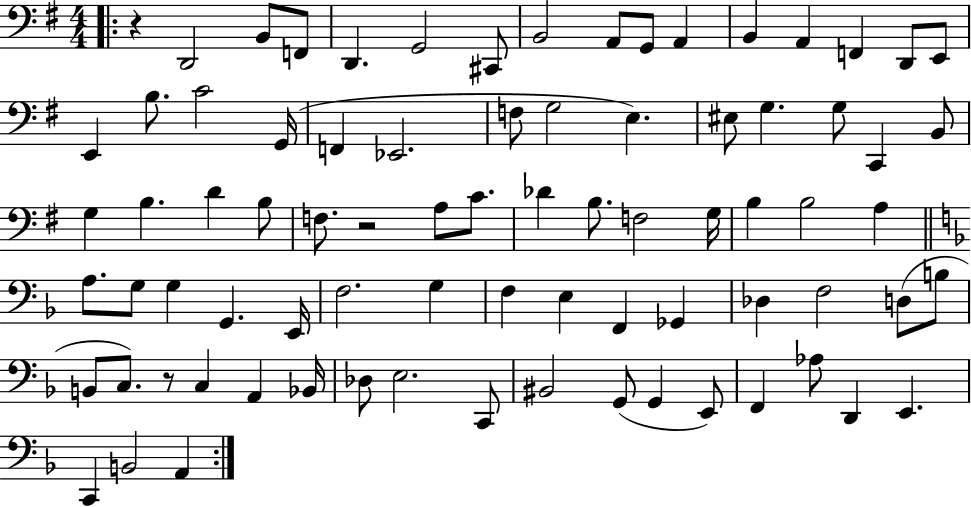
X:1
T:
M:4/4
L:1/8
K:G clef=bass
|: z2 D,,4 B,, =F,, | D,,3 G,,4 ^C,, | B,,4 A,, G,, A,,2 | B,,2 A,,2 =F,,2 D,, E,, |
E,,2 B,3/2 C4 (G,,/2 | =F,,2 _E,,6 | =F, G,4 E,3) | ^E, G,3 G, C,,2 B,, |
G,2 B,3 D2 B, | =F,3/2 z4 A, C3/2 | _D2 B,3/2 =F,4 G,/2 | B,2 B,4 A,2 ||
K:F clef=bass
A,3/2 G, G,2 G,,3 E,,/2 | F,6 G,2 | F,2 E,2 F,,2 _G,,2 | _D,2 F,4 (=D, =B, |
=B,, C,3/2) z C,2 A,,2 _B,,/2 | _D, E,6 C,, | ^B,,4 (G,, G,,2 E,,) | F,,2 _A, D,,2 E,,3 |
C,,2 =B,,4 A,,2 :|